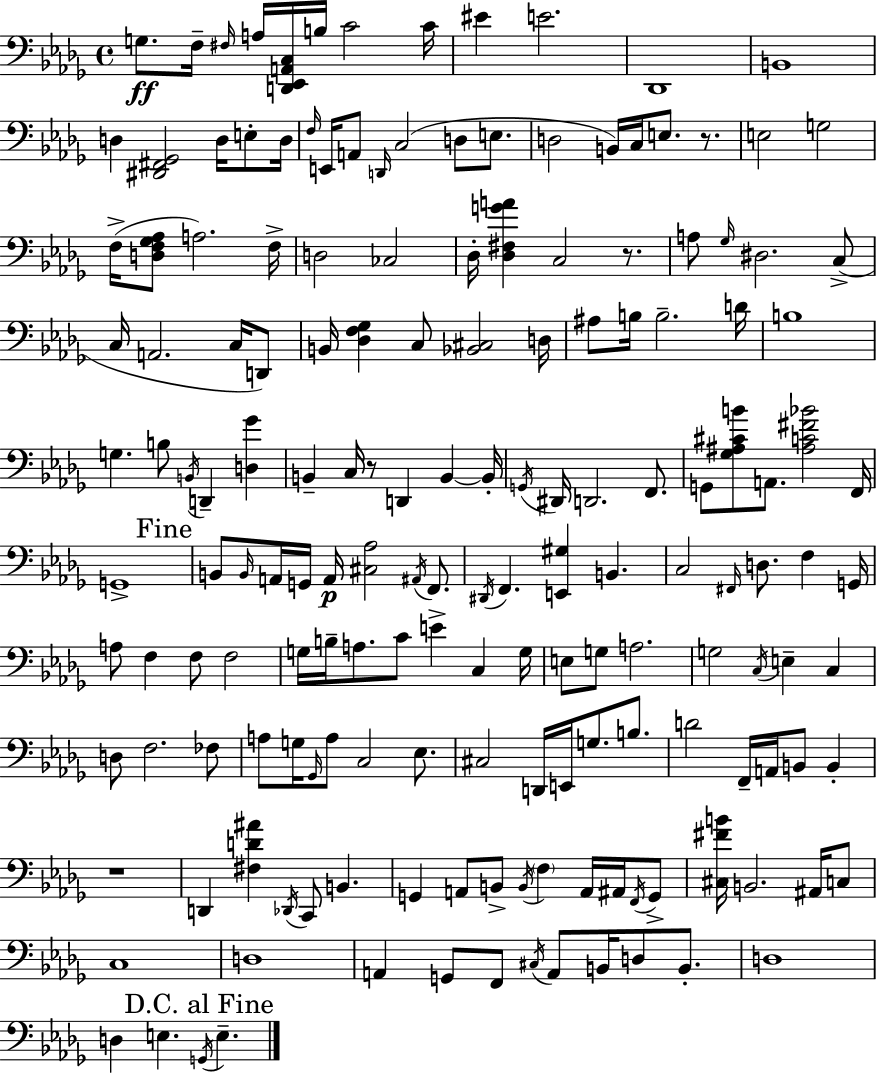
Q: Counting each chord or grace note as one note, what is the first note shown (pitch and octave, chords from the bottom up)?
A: G3